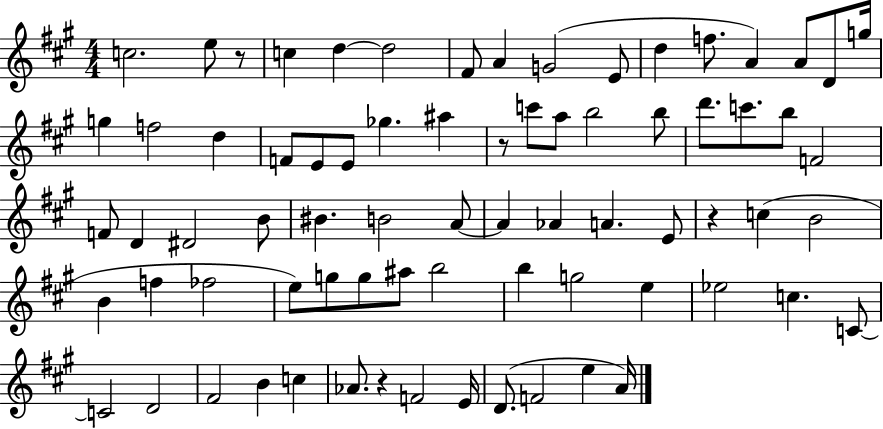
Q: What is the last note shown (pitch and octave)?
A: A4